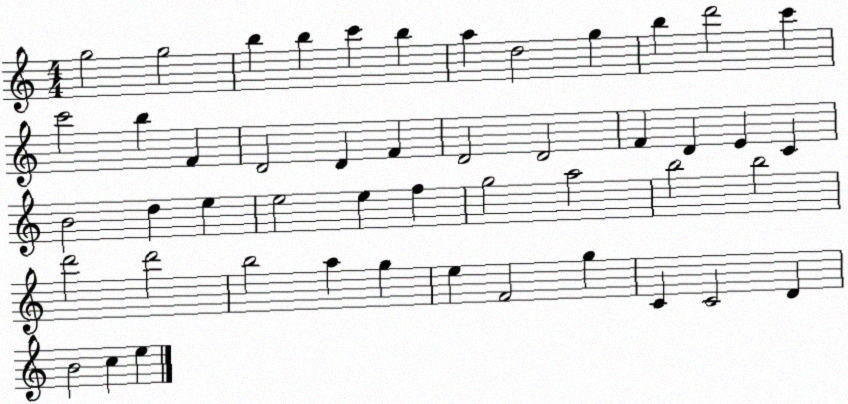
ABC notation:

X:1
T:
M:4/4
L:1/8
K:C
g4 g4 | b2 b2 c'2 b2 | a2 d4 g2 | b2 d'4 c'2 |
c'4 b2 F2 | D4 D2 F2 | D4 D4 | F2 D2 E2 C2 |
B4 d2 e2 | e4 e2 f2 | g4 a4 | b4 b4 |
d'4 d'4 | b4 a2 g2 | e2 F4 g2 | C2 C4 D2 |
B4 c2 e2 |]